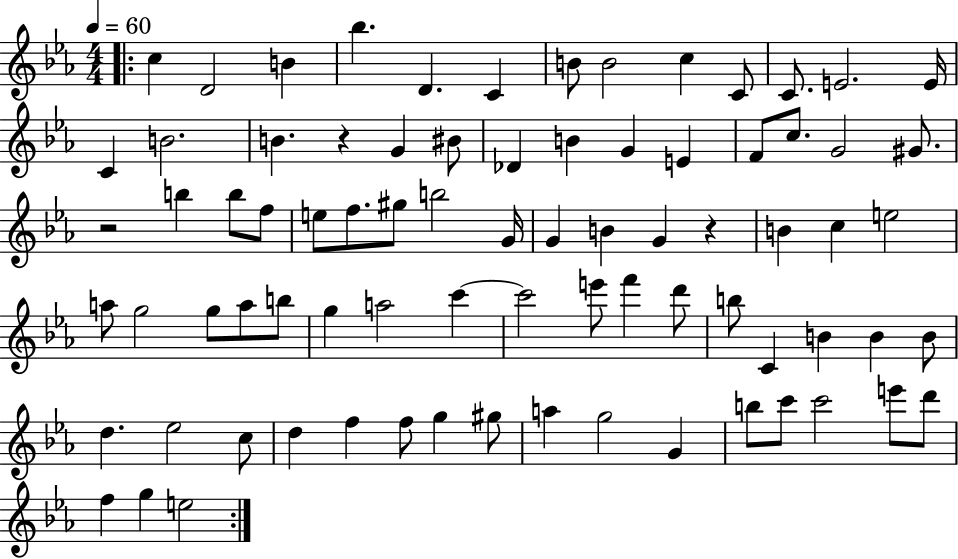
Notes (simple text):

C5/q D4/h B4/q Bb5/q. D4/q. C4/q B4/e B4/h C5/q C4/e C4/e. E4/h. E4/s C4/q B4/h. B4/q. R/q G4/q B#4/e Db4/q B4/q G4/q E4/q F4/e C5/e. G4/h G#4/e. R/h B5/q B5/e F5/e E5/e F5/e. G#5/e B5/h G4/s G4/q B4/q G4/q R/q B4/q C5/q E5/h A5/e G5/h G5/e A5/e B5/e G5/q A5/h C6/q C6/h E6/e F6/q D6/e B5/e C4/q B4/q B4/q B4/e D5/q. Eb5/h C5/e D5/q F5/q F5/e G5/q G#5/e A5/q G5/h G4/q B5/e C6/e C6/h E6/e D6/e F5/q G5/q E5/h